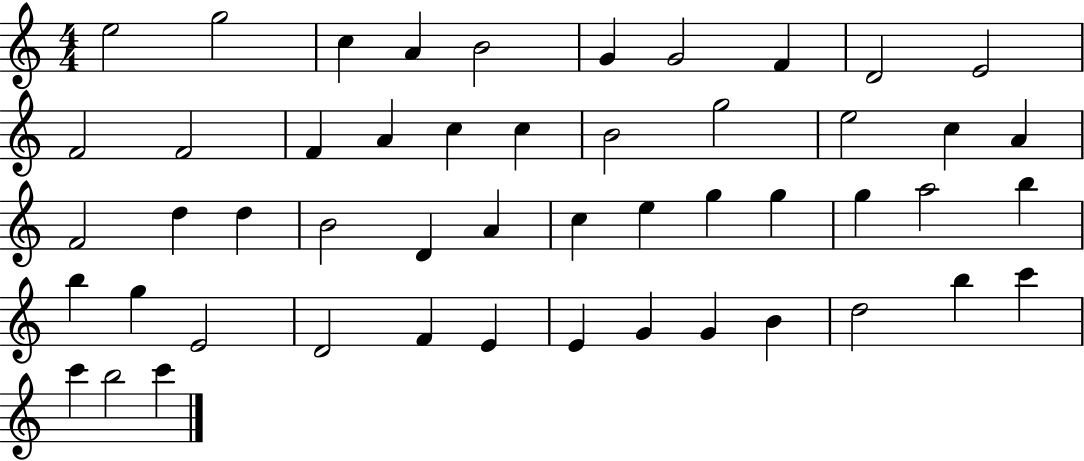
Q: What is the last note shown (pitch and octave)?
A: C6